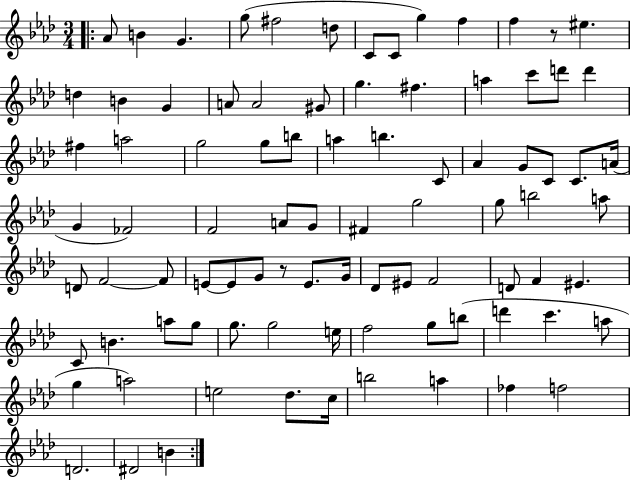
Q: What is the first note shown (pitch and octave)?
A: Ab4